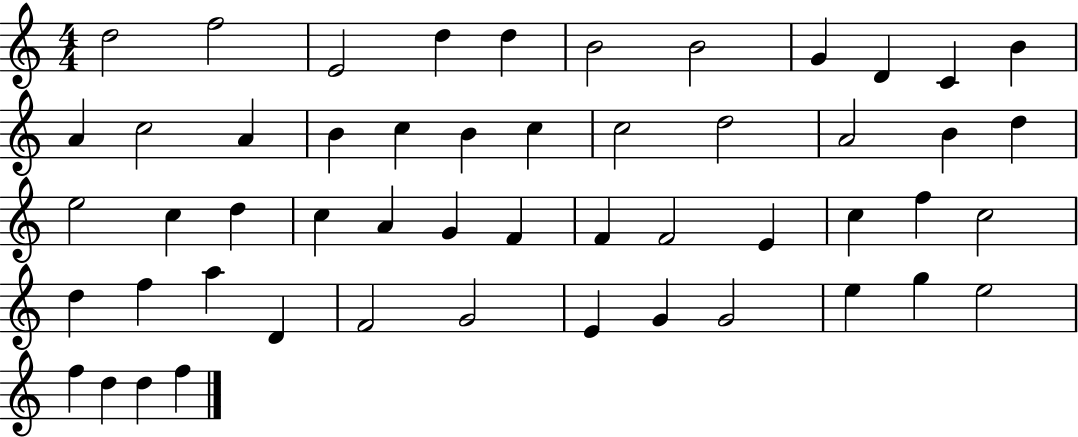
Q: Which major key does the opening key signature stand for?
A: C major